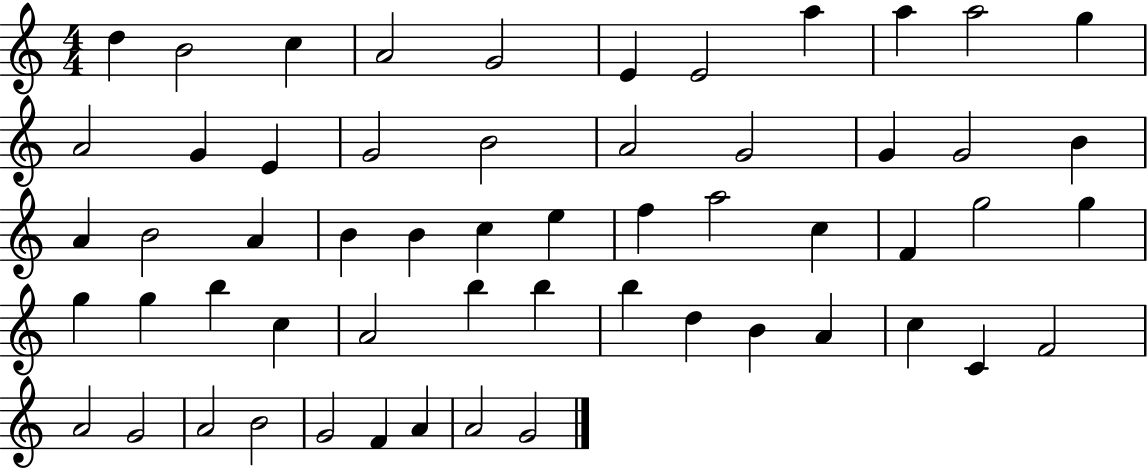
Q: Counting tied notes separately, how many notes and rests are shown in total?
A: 57